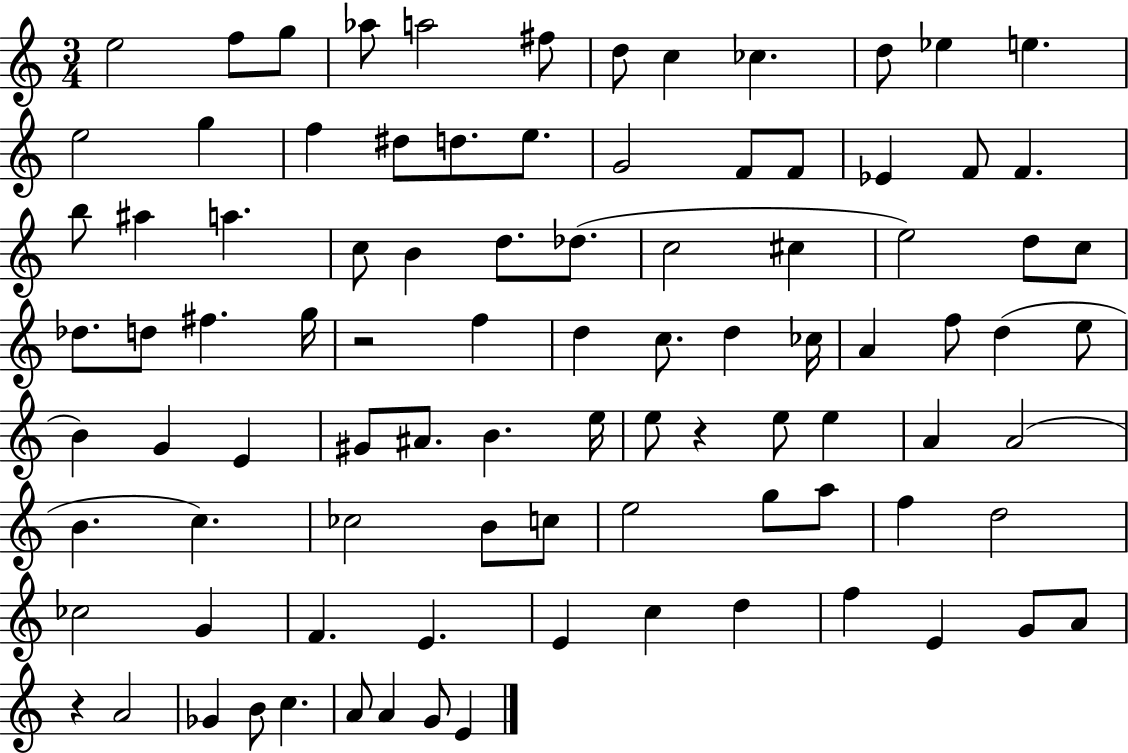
{
  \clef treble
  \numericTimeSignature
  \time 3/4
  \key c \major
  e''2 f''8 g''8 | aes''8 a''2 fis''8 | d''8 c''4 ces''4. | d''8 ees''4 e''4. | \break e''2 g''4 | f''4 dis''8 d''8. e''8. | g'2 f'8 f'8 | ees'4 f'8 f'4. | \break b''8 ais''4 a''4. | c''8 b'4 d''8. des''8.( | c''2 cis''4 | e''2) d''8 c''8 | \break des''8. d''8 fis''4. g''16 | r2 f''4 | d''4 c''8. d''4 ces''16 | a'4 f''8 d''4( e''8 | \break b'4) g'4 e'4 | gis'8 ais'8. b'4. e''16 | e''8 r4 e''8 e''4 | a'4 a'2( | \break b'4. c''4.) | ces''2 b'8 c''8 | e''2 g''8 a''8 | f''4 d''2 | \break ces''2 g'4 | f'4. e'4. | e'4 c''4 d''4 | f''4 e'4 g'8 a'8 | \break r4 a'2 | ges'4 b'8 c''4. | a'8 a'4 g'8 e'4 | \bar "|."
}